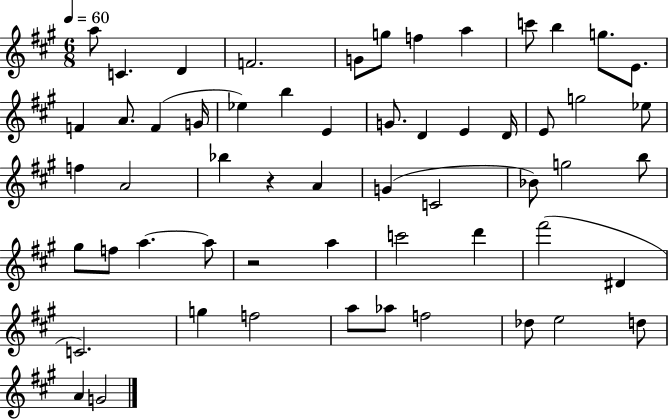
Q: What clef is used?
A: treble